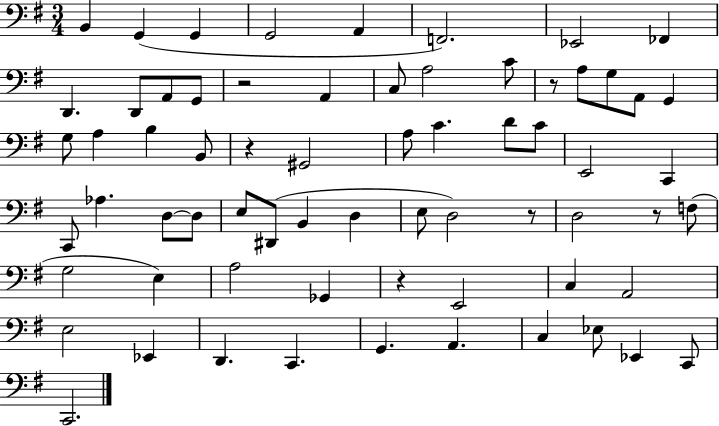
{
  \clef bass
  \numericTimeSignature
  \time 3/4
  \key g \major
  b,4 g,4( g,4 | g,2 a,4 | f,2.) | ees,2 fes,4 | \break d,4. d,8 a,8 g,8 | r2 a,4 | c8 a2 c'8 | r8 a8 g8 a,8 g,4 | \break g8 a4 b4 b,8 | r4 gis,2 | a8 c'4. d'8 c'8 | e,2 c,4 | \break c,8 aes4. d8~ d8 | e8 dis,8( b,4 d4 | e8 d2) r8 | d2 r8 f8( | \break g2 e4) | a2 ges,4 | r4 e,2 | c4 a,2 | \break e2 ees,4 | d,4. c,4. | g,4. a,4. | c4 ees8 ees,4 c,8 | \break c,2. | \bar "|."
}